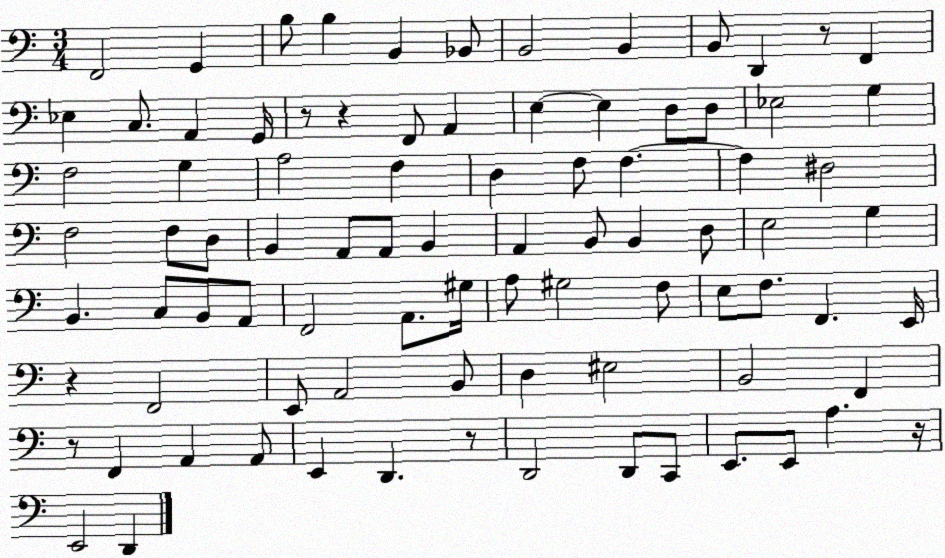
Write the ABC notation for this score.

X:1
T:
M:3/4
L:1/8
K:C clef=bass
F,,4 G,,2 | B, B,2 B,,2 _B,, | B,,4 B,,2 | B,, D,,2 z F,,2 |
_E,2 C,3/2 A,,2 G,,/2 | z z2 F,, A,,2 | E,2- E,2 D, D, | _E,4 G,2 |
F,4 G,2 | A,4 F,2 | D,2 F, F,3- | F,2 ^D,4 |
F,4 F, D, | B,,2 A,, A,, B,,2 | A,,2 B,, B,,2 D, | E,4 G,2 |
B,,3 C, B,, A,, | F,,4 A,,3/2 ^G,/2 | A, ^G,4 F, | E, F,3/2 F,,3 E,,/2 |
z2 F,,4 | E,, A,,4 B,, | D,2 ^E,4 | B,,4 F,,2 |
z F,,2 A,,2 A,, | E,,2 D,,3 z | D,,4 D,, C,, | E,,3/2 E,, A,3 z/2 |
E,,4 D,,2 |]